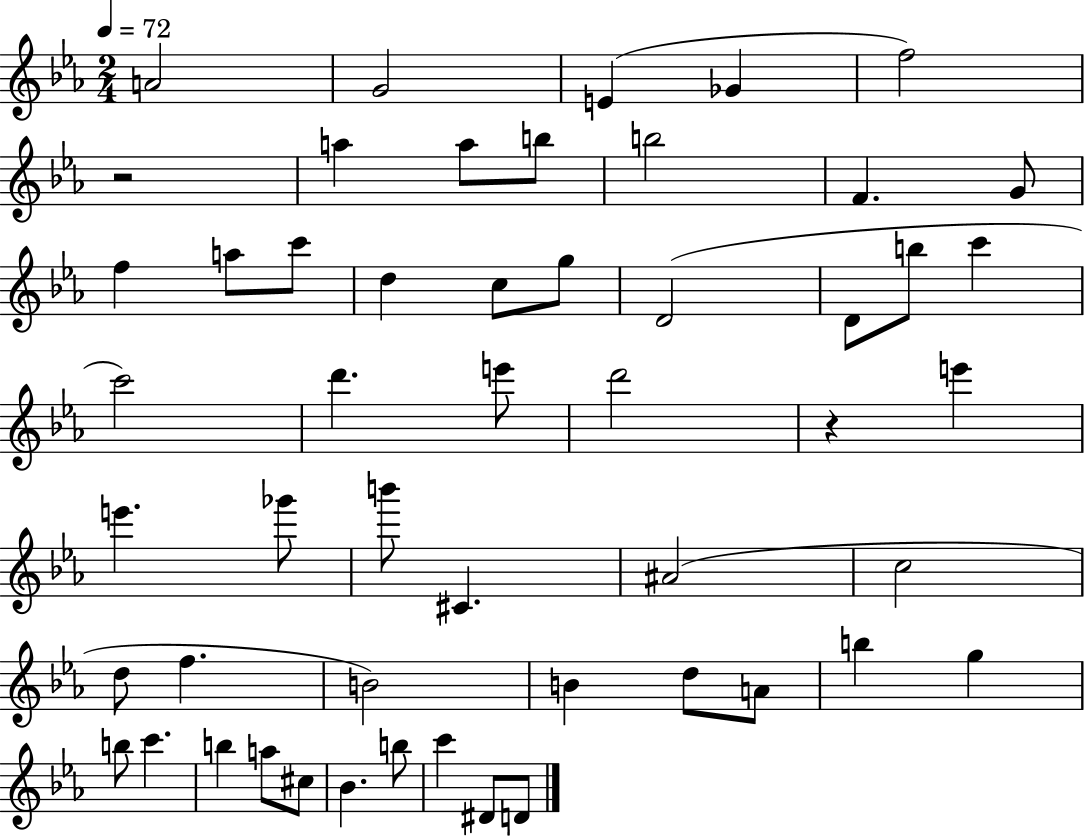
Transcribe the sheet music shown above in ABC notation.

X:1
T:
M:2/4
L:1/8
Q:1/4=72
K:Eb
=A4 | G4 | (=E2 _G2 | f4) |
z4 | =a2 =a =b | =b4 | F3 G |
f2 =a c' | d2 c g | (D4 | D =b c'2 |
c'4) | d'3 =e' | d'4 | z2 =e'2 |
=e'3 _g' | =b' ^C3 | (^A4 | c4 |
d f3 | =B4) | =B2 d =A | =b2 g2 |
=b c'3 | =b2 =a ^c | B3 =b | c'2 ^D =D |]